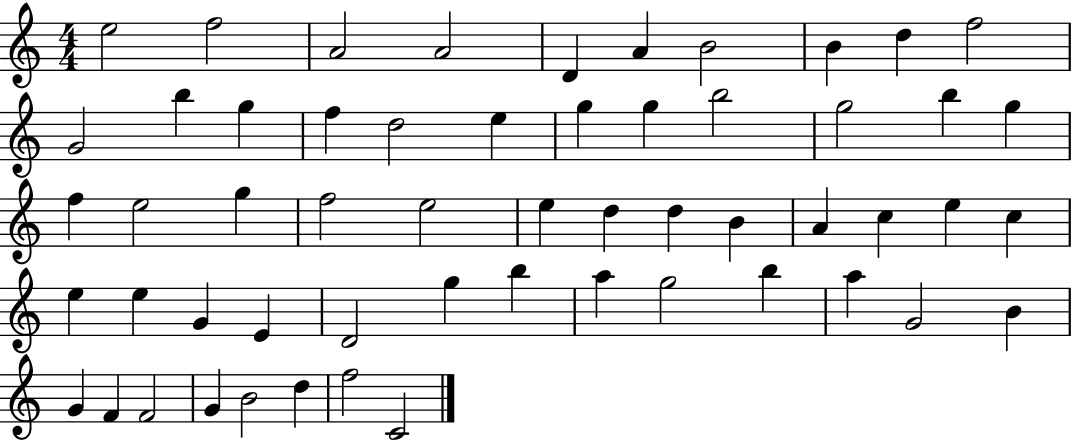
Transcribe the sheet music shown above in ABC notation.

X:1
T:
M:4/4
L:1/8
K:C
e4 f4 | A4 A4 | D2 A2 B4 | B2 d2 f4 |
G4 b2 g2 | f2 d4 e2 | g2 g2 b4 | g4 b2 g2 |
f2 e4 g2 | f4 e4 | e2 d2 d2 B2 | A2 c2 e2 c2 |
e2 e2 G2 E2 | D4 g2 b2 | a2 g4 b2 | a2 G4 B2 |
G2 F2 F4 | G2 B4 d2 | f4 C4 |]